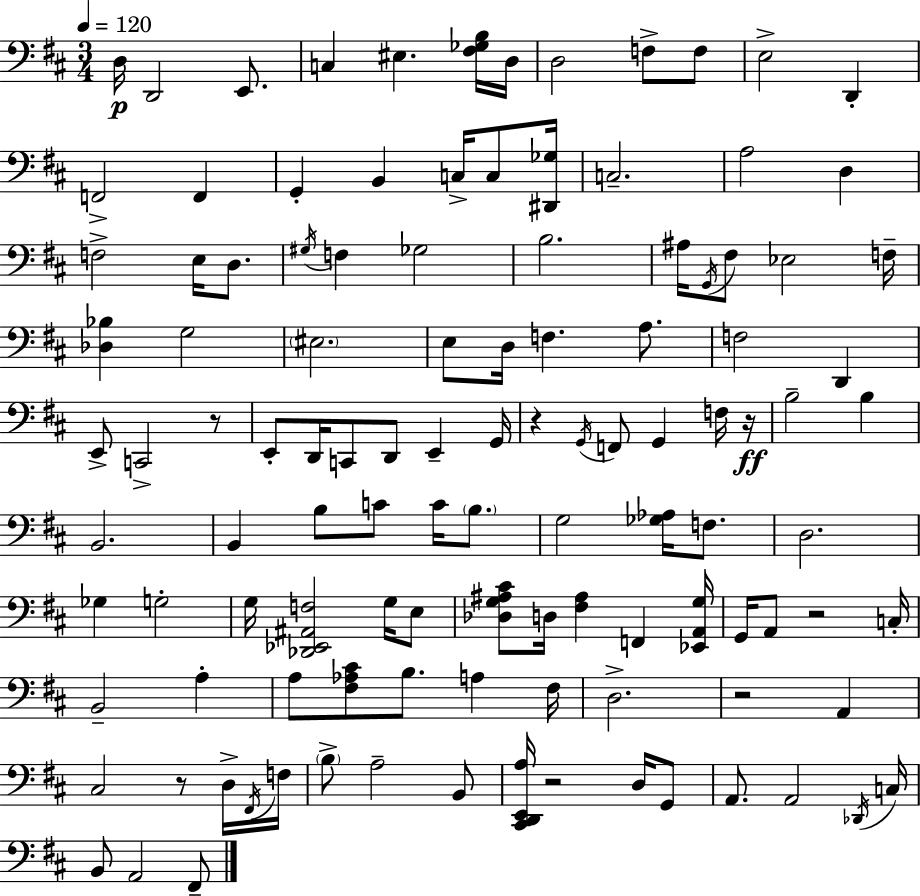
{
  \clef bass
  \numericTimeSignature
  \time 3/4
  \key d \major
  \tempo 4 = 120
  d16\p d,2 e,8. | c4 eis4. <fis ges b>16 d16 | d2 f8-> f8 | e2-> d,4-. | \break f,2-> f,4 | g,4-. b,4 c16-> c8 <dis, ges>16 | c2.-- | a2 d4 | \break f2-> e16 d8. | \acciaccatura { gis16 } f4 ges2 | b2. | ais16 \acciaccatura { g,16 } fis8 ees2 f16-- | \break <des bes>4 g2 | \parenthesize eis2. | e8 d16 f4. a8. | f2 d,4 | \break e,8-> c,2-> r8 | e,8-. d,16 c,8 d,8 e,4-- g,16 | r4 \acciaccatura { g,16 } f,8 g,4 f16 r16\ff | b2-- b4 | \break b,2. | b,4 b8 c'8 c'16 \parenthesize b8. | g2 <ges aes>16 f8. | d2. | \break ges4 g2-. | g16 <des, ees, ais, f>2 g16 e8 | <des g ais cis'>8 d16 <fis ais>4 f,4 <ees, a, g>16 | g,16 a,8 r2 c16-. | \break b,2-- a4-. | a8 <fis aes cis'>8 b8. a4 fis16 | d2.-> | r2 a,4 | \break cis2 r8 d16-> \acciaccatura { fis,16 } f16 | \parenthesize b8-> a2-- b,8 | <cis, d, e, a>16 r2 d16 g,8 | a,8. a,2 \acciaccatura { des,16 } c16 | \break b,8 a,2 fis,8-- | \bar "|."
}